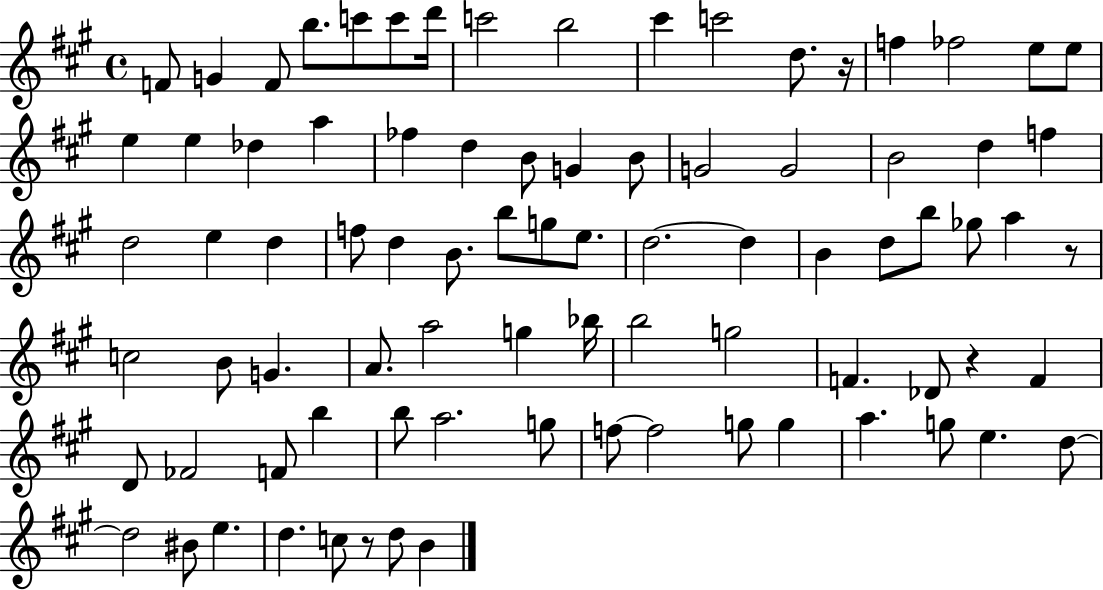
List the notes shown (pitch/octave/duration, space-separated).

F4/e G4/q F4/e B5/e. C6/e C6/e D6/s C6/h B5/h C#6/q C6/h D5/e. R/s F5/q Fb5/h E5/e E5/e E5/q E5/q Db5/q A5/q Fb5/q D5/q B4/e G4/q B4/e G4/h G4/h B4/h D5/q F5/q D5/h E5/q D5/q F5/e D5/q B4/e. B5/e G5/e E5/e. D5/h. D5/q B4/q D5/e B5/e Gb5/e A5/q R/e C5/h B4/e G4/q. A4/e. A5/h G5/q Bb5/s B5/h G5/h F4/q. Db4/e R/q F4/q D4/e Fb4/h F4/e B5/q B5/e A5/h. G5/e F5/e F5/h G5/e G5/q A5/q. G5/e E5/q. D5/e D5/h B#4/e E5/q. D5/q. C5/e R/e D5/e B4/q